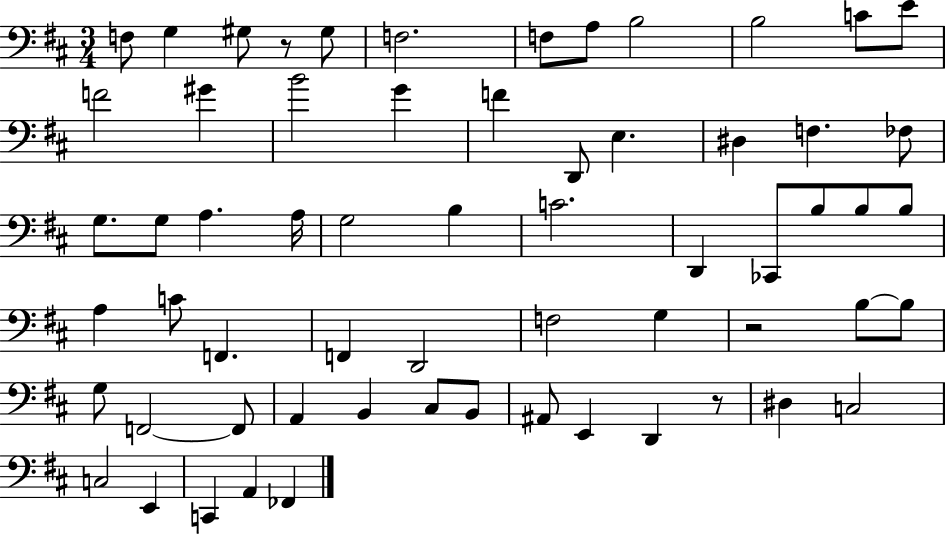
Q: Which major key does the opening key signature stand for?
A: D major